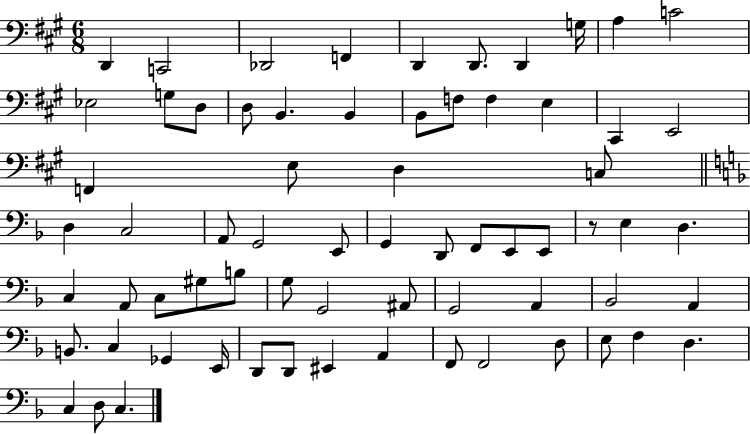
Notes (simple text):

D2/q C2/h Db2/h F2/q D2/q D2/e. D2/q G3/s A3/q C4/h Eb3/h G3/e D3/e D3/e B2/q. B2/q B2/e F3/e F3/q E3/q C#2/q E2/h F2/q E3/e D3/q C3/e D3/q C3/h A2/e G2/h E2/e G2/q D2/e F2/e E2/e E2/e R/e E3/q D3/q. C3/q A2/e C3/e G#3/e B3/e G3/e G2/h A#2/e G2/h A2/q Bb2/h A2/q B2/e. C3/q Gb2/q E2/s D2/e D2/e E#2/q A2/q F2/e F2/h D3/e E3/e F3/q D3/q. C3/q D3/e C3/q.